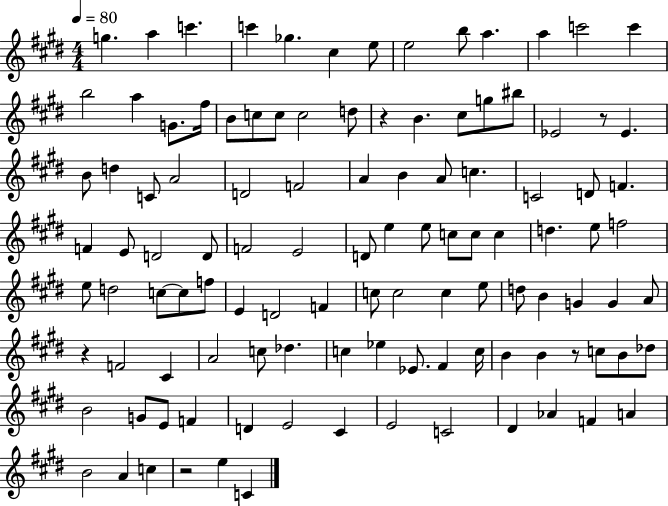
X:1
T:
M:4/4
L:1/8
Q:1/4=80
K:E
=g3 a2 =c'3 | =c'2 _g3 ^c2 e | e4 b a3 | a2 =c'4 =c'2 |
b4 a2 =G3/2 f/2 | B =c =c =c4 =d | z2 B3 c =g ^b | _E4 z _E3 |
B =d2 =C A4 | =D4 =F4 | A2 B2 A =c3 | =C4 =D =F3 |
=F2 E =D4 =D | =F4 E4 | =D e2 e =c =c =c2 | =d3 e =f4 |
e =d4 =c- =c =f | E2 =D4 =F2 | =c =c4 =c2 e | =d B2 =G2 =G2 A |
z2 =F4 C2 | A4 =c _d3 | =c2 _e2 _E3/2 F2 =c/2 | B2 B2 z =c B _d |
B4 =G E =F2 | =D2 E4 C2 | E4 =C4 | D2 _A2 =F2 =A2 |
B4 A2 =c2 | z4 e2 =C2 |]